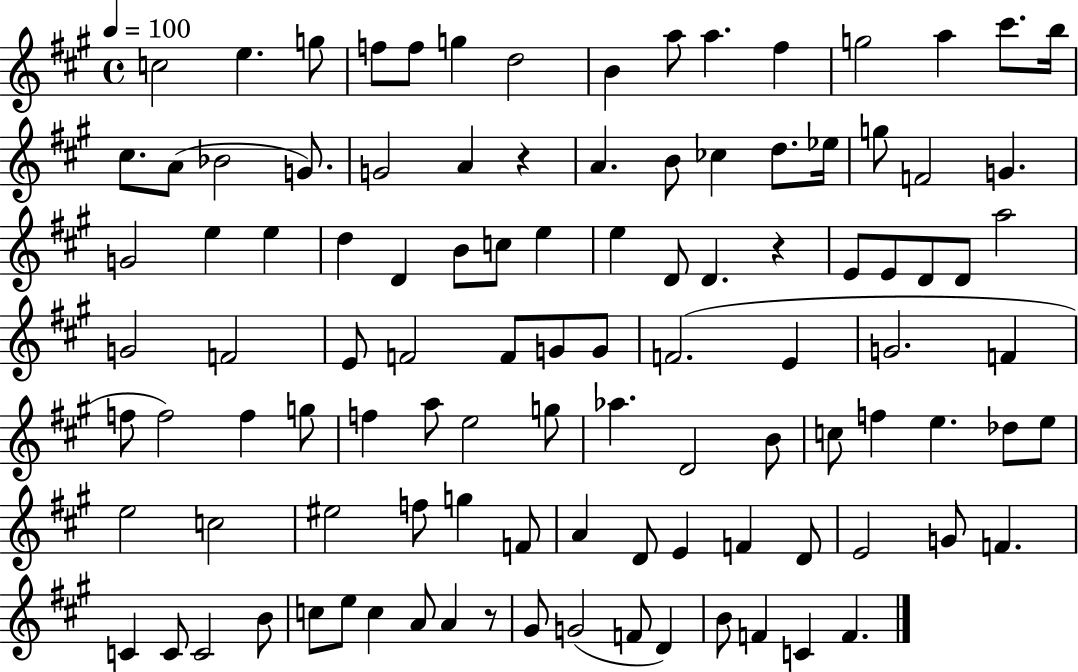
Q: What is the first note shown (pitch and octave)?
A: C5